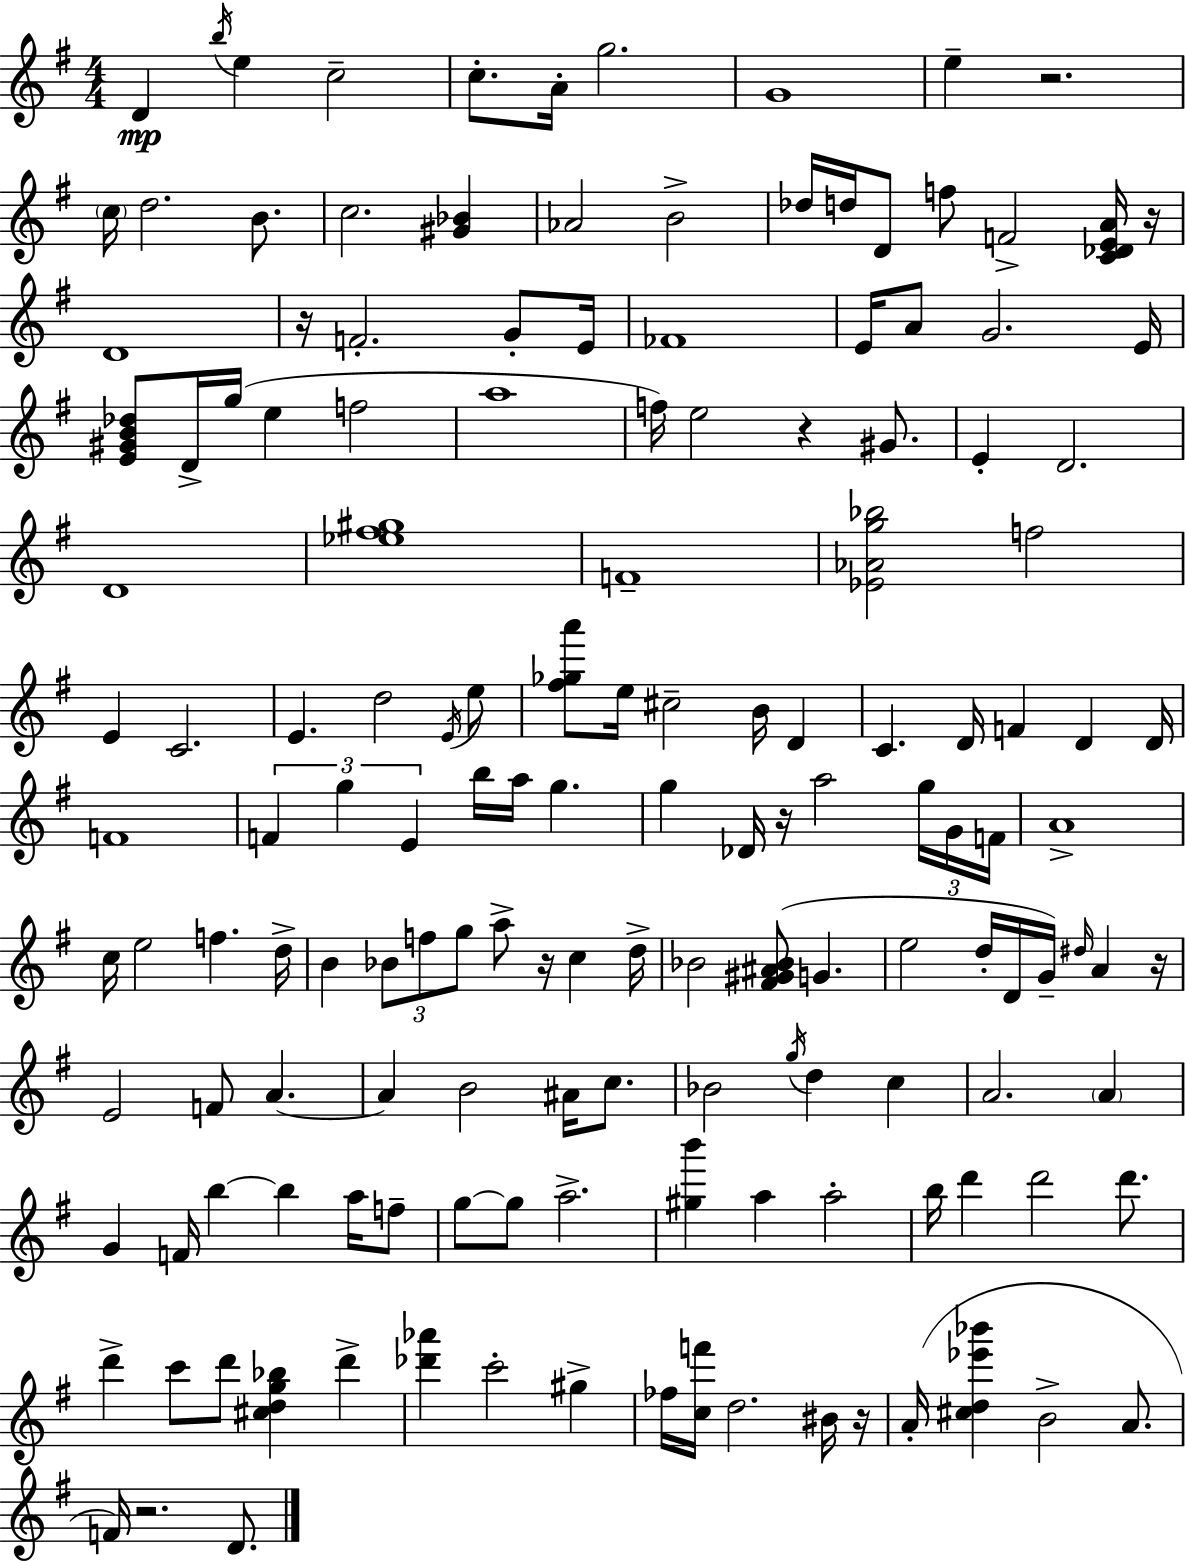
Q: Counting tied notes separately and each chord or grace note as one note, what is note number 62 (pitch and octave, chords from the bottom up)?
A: D4